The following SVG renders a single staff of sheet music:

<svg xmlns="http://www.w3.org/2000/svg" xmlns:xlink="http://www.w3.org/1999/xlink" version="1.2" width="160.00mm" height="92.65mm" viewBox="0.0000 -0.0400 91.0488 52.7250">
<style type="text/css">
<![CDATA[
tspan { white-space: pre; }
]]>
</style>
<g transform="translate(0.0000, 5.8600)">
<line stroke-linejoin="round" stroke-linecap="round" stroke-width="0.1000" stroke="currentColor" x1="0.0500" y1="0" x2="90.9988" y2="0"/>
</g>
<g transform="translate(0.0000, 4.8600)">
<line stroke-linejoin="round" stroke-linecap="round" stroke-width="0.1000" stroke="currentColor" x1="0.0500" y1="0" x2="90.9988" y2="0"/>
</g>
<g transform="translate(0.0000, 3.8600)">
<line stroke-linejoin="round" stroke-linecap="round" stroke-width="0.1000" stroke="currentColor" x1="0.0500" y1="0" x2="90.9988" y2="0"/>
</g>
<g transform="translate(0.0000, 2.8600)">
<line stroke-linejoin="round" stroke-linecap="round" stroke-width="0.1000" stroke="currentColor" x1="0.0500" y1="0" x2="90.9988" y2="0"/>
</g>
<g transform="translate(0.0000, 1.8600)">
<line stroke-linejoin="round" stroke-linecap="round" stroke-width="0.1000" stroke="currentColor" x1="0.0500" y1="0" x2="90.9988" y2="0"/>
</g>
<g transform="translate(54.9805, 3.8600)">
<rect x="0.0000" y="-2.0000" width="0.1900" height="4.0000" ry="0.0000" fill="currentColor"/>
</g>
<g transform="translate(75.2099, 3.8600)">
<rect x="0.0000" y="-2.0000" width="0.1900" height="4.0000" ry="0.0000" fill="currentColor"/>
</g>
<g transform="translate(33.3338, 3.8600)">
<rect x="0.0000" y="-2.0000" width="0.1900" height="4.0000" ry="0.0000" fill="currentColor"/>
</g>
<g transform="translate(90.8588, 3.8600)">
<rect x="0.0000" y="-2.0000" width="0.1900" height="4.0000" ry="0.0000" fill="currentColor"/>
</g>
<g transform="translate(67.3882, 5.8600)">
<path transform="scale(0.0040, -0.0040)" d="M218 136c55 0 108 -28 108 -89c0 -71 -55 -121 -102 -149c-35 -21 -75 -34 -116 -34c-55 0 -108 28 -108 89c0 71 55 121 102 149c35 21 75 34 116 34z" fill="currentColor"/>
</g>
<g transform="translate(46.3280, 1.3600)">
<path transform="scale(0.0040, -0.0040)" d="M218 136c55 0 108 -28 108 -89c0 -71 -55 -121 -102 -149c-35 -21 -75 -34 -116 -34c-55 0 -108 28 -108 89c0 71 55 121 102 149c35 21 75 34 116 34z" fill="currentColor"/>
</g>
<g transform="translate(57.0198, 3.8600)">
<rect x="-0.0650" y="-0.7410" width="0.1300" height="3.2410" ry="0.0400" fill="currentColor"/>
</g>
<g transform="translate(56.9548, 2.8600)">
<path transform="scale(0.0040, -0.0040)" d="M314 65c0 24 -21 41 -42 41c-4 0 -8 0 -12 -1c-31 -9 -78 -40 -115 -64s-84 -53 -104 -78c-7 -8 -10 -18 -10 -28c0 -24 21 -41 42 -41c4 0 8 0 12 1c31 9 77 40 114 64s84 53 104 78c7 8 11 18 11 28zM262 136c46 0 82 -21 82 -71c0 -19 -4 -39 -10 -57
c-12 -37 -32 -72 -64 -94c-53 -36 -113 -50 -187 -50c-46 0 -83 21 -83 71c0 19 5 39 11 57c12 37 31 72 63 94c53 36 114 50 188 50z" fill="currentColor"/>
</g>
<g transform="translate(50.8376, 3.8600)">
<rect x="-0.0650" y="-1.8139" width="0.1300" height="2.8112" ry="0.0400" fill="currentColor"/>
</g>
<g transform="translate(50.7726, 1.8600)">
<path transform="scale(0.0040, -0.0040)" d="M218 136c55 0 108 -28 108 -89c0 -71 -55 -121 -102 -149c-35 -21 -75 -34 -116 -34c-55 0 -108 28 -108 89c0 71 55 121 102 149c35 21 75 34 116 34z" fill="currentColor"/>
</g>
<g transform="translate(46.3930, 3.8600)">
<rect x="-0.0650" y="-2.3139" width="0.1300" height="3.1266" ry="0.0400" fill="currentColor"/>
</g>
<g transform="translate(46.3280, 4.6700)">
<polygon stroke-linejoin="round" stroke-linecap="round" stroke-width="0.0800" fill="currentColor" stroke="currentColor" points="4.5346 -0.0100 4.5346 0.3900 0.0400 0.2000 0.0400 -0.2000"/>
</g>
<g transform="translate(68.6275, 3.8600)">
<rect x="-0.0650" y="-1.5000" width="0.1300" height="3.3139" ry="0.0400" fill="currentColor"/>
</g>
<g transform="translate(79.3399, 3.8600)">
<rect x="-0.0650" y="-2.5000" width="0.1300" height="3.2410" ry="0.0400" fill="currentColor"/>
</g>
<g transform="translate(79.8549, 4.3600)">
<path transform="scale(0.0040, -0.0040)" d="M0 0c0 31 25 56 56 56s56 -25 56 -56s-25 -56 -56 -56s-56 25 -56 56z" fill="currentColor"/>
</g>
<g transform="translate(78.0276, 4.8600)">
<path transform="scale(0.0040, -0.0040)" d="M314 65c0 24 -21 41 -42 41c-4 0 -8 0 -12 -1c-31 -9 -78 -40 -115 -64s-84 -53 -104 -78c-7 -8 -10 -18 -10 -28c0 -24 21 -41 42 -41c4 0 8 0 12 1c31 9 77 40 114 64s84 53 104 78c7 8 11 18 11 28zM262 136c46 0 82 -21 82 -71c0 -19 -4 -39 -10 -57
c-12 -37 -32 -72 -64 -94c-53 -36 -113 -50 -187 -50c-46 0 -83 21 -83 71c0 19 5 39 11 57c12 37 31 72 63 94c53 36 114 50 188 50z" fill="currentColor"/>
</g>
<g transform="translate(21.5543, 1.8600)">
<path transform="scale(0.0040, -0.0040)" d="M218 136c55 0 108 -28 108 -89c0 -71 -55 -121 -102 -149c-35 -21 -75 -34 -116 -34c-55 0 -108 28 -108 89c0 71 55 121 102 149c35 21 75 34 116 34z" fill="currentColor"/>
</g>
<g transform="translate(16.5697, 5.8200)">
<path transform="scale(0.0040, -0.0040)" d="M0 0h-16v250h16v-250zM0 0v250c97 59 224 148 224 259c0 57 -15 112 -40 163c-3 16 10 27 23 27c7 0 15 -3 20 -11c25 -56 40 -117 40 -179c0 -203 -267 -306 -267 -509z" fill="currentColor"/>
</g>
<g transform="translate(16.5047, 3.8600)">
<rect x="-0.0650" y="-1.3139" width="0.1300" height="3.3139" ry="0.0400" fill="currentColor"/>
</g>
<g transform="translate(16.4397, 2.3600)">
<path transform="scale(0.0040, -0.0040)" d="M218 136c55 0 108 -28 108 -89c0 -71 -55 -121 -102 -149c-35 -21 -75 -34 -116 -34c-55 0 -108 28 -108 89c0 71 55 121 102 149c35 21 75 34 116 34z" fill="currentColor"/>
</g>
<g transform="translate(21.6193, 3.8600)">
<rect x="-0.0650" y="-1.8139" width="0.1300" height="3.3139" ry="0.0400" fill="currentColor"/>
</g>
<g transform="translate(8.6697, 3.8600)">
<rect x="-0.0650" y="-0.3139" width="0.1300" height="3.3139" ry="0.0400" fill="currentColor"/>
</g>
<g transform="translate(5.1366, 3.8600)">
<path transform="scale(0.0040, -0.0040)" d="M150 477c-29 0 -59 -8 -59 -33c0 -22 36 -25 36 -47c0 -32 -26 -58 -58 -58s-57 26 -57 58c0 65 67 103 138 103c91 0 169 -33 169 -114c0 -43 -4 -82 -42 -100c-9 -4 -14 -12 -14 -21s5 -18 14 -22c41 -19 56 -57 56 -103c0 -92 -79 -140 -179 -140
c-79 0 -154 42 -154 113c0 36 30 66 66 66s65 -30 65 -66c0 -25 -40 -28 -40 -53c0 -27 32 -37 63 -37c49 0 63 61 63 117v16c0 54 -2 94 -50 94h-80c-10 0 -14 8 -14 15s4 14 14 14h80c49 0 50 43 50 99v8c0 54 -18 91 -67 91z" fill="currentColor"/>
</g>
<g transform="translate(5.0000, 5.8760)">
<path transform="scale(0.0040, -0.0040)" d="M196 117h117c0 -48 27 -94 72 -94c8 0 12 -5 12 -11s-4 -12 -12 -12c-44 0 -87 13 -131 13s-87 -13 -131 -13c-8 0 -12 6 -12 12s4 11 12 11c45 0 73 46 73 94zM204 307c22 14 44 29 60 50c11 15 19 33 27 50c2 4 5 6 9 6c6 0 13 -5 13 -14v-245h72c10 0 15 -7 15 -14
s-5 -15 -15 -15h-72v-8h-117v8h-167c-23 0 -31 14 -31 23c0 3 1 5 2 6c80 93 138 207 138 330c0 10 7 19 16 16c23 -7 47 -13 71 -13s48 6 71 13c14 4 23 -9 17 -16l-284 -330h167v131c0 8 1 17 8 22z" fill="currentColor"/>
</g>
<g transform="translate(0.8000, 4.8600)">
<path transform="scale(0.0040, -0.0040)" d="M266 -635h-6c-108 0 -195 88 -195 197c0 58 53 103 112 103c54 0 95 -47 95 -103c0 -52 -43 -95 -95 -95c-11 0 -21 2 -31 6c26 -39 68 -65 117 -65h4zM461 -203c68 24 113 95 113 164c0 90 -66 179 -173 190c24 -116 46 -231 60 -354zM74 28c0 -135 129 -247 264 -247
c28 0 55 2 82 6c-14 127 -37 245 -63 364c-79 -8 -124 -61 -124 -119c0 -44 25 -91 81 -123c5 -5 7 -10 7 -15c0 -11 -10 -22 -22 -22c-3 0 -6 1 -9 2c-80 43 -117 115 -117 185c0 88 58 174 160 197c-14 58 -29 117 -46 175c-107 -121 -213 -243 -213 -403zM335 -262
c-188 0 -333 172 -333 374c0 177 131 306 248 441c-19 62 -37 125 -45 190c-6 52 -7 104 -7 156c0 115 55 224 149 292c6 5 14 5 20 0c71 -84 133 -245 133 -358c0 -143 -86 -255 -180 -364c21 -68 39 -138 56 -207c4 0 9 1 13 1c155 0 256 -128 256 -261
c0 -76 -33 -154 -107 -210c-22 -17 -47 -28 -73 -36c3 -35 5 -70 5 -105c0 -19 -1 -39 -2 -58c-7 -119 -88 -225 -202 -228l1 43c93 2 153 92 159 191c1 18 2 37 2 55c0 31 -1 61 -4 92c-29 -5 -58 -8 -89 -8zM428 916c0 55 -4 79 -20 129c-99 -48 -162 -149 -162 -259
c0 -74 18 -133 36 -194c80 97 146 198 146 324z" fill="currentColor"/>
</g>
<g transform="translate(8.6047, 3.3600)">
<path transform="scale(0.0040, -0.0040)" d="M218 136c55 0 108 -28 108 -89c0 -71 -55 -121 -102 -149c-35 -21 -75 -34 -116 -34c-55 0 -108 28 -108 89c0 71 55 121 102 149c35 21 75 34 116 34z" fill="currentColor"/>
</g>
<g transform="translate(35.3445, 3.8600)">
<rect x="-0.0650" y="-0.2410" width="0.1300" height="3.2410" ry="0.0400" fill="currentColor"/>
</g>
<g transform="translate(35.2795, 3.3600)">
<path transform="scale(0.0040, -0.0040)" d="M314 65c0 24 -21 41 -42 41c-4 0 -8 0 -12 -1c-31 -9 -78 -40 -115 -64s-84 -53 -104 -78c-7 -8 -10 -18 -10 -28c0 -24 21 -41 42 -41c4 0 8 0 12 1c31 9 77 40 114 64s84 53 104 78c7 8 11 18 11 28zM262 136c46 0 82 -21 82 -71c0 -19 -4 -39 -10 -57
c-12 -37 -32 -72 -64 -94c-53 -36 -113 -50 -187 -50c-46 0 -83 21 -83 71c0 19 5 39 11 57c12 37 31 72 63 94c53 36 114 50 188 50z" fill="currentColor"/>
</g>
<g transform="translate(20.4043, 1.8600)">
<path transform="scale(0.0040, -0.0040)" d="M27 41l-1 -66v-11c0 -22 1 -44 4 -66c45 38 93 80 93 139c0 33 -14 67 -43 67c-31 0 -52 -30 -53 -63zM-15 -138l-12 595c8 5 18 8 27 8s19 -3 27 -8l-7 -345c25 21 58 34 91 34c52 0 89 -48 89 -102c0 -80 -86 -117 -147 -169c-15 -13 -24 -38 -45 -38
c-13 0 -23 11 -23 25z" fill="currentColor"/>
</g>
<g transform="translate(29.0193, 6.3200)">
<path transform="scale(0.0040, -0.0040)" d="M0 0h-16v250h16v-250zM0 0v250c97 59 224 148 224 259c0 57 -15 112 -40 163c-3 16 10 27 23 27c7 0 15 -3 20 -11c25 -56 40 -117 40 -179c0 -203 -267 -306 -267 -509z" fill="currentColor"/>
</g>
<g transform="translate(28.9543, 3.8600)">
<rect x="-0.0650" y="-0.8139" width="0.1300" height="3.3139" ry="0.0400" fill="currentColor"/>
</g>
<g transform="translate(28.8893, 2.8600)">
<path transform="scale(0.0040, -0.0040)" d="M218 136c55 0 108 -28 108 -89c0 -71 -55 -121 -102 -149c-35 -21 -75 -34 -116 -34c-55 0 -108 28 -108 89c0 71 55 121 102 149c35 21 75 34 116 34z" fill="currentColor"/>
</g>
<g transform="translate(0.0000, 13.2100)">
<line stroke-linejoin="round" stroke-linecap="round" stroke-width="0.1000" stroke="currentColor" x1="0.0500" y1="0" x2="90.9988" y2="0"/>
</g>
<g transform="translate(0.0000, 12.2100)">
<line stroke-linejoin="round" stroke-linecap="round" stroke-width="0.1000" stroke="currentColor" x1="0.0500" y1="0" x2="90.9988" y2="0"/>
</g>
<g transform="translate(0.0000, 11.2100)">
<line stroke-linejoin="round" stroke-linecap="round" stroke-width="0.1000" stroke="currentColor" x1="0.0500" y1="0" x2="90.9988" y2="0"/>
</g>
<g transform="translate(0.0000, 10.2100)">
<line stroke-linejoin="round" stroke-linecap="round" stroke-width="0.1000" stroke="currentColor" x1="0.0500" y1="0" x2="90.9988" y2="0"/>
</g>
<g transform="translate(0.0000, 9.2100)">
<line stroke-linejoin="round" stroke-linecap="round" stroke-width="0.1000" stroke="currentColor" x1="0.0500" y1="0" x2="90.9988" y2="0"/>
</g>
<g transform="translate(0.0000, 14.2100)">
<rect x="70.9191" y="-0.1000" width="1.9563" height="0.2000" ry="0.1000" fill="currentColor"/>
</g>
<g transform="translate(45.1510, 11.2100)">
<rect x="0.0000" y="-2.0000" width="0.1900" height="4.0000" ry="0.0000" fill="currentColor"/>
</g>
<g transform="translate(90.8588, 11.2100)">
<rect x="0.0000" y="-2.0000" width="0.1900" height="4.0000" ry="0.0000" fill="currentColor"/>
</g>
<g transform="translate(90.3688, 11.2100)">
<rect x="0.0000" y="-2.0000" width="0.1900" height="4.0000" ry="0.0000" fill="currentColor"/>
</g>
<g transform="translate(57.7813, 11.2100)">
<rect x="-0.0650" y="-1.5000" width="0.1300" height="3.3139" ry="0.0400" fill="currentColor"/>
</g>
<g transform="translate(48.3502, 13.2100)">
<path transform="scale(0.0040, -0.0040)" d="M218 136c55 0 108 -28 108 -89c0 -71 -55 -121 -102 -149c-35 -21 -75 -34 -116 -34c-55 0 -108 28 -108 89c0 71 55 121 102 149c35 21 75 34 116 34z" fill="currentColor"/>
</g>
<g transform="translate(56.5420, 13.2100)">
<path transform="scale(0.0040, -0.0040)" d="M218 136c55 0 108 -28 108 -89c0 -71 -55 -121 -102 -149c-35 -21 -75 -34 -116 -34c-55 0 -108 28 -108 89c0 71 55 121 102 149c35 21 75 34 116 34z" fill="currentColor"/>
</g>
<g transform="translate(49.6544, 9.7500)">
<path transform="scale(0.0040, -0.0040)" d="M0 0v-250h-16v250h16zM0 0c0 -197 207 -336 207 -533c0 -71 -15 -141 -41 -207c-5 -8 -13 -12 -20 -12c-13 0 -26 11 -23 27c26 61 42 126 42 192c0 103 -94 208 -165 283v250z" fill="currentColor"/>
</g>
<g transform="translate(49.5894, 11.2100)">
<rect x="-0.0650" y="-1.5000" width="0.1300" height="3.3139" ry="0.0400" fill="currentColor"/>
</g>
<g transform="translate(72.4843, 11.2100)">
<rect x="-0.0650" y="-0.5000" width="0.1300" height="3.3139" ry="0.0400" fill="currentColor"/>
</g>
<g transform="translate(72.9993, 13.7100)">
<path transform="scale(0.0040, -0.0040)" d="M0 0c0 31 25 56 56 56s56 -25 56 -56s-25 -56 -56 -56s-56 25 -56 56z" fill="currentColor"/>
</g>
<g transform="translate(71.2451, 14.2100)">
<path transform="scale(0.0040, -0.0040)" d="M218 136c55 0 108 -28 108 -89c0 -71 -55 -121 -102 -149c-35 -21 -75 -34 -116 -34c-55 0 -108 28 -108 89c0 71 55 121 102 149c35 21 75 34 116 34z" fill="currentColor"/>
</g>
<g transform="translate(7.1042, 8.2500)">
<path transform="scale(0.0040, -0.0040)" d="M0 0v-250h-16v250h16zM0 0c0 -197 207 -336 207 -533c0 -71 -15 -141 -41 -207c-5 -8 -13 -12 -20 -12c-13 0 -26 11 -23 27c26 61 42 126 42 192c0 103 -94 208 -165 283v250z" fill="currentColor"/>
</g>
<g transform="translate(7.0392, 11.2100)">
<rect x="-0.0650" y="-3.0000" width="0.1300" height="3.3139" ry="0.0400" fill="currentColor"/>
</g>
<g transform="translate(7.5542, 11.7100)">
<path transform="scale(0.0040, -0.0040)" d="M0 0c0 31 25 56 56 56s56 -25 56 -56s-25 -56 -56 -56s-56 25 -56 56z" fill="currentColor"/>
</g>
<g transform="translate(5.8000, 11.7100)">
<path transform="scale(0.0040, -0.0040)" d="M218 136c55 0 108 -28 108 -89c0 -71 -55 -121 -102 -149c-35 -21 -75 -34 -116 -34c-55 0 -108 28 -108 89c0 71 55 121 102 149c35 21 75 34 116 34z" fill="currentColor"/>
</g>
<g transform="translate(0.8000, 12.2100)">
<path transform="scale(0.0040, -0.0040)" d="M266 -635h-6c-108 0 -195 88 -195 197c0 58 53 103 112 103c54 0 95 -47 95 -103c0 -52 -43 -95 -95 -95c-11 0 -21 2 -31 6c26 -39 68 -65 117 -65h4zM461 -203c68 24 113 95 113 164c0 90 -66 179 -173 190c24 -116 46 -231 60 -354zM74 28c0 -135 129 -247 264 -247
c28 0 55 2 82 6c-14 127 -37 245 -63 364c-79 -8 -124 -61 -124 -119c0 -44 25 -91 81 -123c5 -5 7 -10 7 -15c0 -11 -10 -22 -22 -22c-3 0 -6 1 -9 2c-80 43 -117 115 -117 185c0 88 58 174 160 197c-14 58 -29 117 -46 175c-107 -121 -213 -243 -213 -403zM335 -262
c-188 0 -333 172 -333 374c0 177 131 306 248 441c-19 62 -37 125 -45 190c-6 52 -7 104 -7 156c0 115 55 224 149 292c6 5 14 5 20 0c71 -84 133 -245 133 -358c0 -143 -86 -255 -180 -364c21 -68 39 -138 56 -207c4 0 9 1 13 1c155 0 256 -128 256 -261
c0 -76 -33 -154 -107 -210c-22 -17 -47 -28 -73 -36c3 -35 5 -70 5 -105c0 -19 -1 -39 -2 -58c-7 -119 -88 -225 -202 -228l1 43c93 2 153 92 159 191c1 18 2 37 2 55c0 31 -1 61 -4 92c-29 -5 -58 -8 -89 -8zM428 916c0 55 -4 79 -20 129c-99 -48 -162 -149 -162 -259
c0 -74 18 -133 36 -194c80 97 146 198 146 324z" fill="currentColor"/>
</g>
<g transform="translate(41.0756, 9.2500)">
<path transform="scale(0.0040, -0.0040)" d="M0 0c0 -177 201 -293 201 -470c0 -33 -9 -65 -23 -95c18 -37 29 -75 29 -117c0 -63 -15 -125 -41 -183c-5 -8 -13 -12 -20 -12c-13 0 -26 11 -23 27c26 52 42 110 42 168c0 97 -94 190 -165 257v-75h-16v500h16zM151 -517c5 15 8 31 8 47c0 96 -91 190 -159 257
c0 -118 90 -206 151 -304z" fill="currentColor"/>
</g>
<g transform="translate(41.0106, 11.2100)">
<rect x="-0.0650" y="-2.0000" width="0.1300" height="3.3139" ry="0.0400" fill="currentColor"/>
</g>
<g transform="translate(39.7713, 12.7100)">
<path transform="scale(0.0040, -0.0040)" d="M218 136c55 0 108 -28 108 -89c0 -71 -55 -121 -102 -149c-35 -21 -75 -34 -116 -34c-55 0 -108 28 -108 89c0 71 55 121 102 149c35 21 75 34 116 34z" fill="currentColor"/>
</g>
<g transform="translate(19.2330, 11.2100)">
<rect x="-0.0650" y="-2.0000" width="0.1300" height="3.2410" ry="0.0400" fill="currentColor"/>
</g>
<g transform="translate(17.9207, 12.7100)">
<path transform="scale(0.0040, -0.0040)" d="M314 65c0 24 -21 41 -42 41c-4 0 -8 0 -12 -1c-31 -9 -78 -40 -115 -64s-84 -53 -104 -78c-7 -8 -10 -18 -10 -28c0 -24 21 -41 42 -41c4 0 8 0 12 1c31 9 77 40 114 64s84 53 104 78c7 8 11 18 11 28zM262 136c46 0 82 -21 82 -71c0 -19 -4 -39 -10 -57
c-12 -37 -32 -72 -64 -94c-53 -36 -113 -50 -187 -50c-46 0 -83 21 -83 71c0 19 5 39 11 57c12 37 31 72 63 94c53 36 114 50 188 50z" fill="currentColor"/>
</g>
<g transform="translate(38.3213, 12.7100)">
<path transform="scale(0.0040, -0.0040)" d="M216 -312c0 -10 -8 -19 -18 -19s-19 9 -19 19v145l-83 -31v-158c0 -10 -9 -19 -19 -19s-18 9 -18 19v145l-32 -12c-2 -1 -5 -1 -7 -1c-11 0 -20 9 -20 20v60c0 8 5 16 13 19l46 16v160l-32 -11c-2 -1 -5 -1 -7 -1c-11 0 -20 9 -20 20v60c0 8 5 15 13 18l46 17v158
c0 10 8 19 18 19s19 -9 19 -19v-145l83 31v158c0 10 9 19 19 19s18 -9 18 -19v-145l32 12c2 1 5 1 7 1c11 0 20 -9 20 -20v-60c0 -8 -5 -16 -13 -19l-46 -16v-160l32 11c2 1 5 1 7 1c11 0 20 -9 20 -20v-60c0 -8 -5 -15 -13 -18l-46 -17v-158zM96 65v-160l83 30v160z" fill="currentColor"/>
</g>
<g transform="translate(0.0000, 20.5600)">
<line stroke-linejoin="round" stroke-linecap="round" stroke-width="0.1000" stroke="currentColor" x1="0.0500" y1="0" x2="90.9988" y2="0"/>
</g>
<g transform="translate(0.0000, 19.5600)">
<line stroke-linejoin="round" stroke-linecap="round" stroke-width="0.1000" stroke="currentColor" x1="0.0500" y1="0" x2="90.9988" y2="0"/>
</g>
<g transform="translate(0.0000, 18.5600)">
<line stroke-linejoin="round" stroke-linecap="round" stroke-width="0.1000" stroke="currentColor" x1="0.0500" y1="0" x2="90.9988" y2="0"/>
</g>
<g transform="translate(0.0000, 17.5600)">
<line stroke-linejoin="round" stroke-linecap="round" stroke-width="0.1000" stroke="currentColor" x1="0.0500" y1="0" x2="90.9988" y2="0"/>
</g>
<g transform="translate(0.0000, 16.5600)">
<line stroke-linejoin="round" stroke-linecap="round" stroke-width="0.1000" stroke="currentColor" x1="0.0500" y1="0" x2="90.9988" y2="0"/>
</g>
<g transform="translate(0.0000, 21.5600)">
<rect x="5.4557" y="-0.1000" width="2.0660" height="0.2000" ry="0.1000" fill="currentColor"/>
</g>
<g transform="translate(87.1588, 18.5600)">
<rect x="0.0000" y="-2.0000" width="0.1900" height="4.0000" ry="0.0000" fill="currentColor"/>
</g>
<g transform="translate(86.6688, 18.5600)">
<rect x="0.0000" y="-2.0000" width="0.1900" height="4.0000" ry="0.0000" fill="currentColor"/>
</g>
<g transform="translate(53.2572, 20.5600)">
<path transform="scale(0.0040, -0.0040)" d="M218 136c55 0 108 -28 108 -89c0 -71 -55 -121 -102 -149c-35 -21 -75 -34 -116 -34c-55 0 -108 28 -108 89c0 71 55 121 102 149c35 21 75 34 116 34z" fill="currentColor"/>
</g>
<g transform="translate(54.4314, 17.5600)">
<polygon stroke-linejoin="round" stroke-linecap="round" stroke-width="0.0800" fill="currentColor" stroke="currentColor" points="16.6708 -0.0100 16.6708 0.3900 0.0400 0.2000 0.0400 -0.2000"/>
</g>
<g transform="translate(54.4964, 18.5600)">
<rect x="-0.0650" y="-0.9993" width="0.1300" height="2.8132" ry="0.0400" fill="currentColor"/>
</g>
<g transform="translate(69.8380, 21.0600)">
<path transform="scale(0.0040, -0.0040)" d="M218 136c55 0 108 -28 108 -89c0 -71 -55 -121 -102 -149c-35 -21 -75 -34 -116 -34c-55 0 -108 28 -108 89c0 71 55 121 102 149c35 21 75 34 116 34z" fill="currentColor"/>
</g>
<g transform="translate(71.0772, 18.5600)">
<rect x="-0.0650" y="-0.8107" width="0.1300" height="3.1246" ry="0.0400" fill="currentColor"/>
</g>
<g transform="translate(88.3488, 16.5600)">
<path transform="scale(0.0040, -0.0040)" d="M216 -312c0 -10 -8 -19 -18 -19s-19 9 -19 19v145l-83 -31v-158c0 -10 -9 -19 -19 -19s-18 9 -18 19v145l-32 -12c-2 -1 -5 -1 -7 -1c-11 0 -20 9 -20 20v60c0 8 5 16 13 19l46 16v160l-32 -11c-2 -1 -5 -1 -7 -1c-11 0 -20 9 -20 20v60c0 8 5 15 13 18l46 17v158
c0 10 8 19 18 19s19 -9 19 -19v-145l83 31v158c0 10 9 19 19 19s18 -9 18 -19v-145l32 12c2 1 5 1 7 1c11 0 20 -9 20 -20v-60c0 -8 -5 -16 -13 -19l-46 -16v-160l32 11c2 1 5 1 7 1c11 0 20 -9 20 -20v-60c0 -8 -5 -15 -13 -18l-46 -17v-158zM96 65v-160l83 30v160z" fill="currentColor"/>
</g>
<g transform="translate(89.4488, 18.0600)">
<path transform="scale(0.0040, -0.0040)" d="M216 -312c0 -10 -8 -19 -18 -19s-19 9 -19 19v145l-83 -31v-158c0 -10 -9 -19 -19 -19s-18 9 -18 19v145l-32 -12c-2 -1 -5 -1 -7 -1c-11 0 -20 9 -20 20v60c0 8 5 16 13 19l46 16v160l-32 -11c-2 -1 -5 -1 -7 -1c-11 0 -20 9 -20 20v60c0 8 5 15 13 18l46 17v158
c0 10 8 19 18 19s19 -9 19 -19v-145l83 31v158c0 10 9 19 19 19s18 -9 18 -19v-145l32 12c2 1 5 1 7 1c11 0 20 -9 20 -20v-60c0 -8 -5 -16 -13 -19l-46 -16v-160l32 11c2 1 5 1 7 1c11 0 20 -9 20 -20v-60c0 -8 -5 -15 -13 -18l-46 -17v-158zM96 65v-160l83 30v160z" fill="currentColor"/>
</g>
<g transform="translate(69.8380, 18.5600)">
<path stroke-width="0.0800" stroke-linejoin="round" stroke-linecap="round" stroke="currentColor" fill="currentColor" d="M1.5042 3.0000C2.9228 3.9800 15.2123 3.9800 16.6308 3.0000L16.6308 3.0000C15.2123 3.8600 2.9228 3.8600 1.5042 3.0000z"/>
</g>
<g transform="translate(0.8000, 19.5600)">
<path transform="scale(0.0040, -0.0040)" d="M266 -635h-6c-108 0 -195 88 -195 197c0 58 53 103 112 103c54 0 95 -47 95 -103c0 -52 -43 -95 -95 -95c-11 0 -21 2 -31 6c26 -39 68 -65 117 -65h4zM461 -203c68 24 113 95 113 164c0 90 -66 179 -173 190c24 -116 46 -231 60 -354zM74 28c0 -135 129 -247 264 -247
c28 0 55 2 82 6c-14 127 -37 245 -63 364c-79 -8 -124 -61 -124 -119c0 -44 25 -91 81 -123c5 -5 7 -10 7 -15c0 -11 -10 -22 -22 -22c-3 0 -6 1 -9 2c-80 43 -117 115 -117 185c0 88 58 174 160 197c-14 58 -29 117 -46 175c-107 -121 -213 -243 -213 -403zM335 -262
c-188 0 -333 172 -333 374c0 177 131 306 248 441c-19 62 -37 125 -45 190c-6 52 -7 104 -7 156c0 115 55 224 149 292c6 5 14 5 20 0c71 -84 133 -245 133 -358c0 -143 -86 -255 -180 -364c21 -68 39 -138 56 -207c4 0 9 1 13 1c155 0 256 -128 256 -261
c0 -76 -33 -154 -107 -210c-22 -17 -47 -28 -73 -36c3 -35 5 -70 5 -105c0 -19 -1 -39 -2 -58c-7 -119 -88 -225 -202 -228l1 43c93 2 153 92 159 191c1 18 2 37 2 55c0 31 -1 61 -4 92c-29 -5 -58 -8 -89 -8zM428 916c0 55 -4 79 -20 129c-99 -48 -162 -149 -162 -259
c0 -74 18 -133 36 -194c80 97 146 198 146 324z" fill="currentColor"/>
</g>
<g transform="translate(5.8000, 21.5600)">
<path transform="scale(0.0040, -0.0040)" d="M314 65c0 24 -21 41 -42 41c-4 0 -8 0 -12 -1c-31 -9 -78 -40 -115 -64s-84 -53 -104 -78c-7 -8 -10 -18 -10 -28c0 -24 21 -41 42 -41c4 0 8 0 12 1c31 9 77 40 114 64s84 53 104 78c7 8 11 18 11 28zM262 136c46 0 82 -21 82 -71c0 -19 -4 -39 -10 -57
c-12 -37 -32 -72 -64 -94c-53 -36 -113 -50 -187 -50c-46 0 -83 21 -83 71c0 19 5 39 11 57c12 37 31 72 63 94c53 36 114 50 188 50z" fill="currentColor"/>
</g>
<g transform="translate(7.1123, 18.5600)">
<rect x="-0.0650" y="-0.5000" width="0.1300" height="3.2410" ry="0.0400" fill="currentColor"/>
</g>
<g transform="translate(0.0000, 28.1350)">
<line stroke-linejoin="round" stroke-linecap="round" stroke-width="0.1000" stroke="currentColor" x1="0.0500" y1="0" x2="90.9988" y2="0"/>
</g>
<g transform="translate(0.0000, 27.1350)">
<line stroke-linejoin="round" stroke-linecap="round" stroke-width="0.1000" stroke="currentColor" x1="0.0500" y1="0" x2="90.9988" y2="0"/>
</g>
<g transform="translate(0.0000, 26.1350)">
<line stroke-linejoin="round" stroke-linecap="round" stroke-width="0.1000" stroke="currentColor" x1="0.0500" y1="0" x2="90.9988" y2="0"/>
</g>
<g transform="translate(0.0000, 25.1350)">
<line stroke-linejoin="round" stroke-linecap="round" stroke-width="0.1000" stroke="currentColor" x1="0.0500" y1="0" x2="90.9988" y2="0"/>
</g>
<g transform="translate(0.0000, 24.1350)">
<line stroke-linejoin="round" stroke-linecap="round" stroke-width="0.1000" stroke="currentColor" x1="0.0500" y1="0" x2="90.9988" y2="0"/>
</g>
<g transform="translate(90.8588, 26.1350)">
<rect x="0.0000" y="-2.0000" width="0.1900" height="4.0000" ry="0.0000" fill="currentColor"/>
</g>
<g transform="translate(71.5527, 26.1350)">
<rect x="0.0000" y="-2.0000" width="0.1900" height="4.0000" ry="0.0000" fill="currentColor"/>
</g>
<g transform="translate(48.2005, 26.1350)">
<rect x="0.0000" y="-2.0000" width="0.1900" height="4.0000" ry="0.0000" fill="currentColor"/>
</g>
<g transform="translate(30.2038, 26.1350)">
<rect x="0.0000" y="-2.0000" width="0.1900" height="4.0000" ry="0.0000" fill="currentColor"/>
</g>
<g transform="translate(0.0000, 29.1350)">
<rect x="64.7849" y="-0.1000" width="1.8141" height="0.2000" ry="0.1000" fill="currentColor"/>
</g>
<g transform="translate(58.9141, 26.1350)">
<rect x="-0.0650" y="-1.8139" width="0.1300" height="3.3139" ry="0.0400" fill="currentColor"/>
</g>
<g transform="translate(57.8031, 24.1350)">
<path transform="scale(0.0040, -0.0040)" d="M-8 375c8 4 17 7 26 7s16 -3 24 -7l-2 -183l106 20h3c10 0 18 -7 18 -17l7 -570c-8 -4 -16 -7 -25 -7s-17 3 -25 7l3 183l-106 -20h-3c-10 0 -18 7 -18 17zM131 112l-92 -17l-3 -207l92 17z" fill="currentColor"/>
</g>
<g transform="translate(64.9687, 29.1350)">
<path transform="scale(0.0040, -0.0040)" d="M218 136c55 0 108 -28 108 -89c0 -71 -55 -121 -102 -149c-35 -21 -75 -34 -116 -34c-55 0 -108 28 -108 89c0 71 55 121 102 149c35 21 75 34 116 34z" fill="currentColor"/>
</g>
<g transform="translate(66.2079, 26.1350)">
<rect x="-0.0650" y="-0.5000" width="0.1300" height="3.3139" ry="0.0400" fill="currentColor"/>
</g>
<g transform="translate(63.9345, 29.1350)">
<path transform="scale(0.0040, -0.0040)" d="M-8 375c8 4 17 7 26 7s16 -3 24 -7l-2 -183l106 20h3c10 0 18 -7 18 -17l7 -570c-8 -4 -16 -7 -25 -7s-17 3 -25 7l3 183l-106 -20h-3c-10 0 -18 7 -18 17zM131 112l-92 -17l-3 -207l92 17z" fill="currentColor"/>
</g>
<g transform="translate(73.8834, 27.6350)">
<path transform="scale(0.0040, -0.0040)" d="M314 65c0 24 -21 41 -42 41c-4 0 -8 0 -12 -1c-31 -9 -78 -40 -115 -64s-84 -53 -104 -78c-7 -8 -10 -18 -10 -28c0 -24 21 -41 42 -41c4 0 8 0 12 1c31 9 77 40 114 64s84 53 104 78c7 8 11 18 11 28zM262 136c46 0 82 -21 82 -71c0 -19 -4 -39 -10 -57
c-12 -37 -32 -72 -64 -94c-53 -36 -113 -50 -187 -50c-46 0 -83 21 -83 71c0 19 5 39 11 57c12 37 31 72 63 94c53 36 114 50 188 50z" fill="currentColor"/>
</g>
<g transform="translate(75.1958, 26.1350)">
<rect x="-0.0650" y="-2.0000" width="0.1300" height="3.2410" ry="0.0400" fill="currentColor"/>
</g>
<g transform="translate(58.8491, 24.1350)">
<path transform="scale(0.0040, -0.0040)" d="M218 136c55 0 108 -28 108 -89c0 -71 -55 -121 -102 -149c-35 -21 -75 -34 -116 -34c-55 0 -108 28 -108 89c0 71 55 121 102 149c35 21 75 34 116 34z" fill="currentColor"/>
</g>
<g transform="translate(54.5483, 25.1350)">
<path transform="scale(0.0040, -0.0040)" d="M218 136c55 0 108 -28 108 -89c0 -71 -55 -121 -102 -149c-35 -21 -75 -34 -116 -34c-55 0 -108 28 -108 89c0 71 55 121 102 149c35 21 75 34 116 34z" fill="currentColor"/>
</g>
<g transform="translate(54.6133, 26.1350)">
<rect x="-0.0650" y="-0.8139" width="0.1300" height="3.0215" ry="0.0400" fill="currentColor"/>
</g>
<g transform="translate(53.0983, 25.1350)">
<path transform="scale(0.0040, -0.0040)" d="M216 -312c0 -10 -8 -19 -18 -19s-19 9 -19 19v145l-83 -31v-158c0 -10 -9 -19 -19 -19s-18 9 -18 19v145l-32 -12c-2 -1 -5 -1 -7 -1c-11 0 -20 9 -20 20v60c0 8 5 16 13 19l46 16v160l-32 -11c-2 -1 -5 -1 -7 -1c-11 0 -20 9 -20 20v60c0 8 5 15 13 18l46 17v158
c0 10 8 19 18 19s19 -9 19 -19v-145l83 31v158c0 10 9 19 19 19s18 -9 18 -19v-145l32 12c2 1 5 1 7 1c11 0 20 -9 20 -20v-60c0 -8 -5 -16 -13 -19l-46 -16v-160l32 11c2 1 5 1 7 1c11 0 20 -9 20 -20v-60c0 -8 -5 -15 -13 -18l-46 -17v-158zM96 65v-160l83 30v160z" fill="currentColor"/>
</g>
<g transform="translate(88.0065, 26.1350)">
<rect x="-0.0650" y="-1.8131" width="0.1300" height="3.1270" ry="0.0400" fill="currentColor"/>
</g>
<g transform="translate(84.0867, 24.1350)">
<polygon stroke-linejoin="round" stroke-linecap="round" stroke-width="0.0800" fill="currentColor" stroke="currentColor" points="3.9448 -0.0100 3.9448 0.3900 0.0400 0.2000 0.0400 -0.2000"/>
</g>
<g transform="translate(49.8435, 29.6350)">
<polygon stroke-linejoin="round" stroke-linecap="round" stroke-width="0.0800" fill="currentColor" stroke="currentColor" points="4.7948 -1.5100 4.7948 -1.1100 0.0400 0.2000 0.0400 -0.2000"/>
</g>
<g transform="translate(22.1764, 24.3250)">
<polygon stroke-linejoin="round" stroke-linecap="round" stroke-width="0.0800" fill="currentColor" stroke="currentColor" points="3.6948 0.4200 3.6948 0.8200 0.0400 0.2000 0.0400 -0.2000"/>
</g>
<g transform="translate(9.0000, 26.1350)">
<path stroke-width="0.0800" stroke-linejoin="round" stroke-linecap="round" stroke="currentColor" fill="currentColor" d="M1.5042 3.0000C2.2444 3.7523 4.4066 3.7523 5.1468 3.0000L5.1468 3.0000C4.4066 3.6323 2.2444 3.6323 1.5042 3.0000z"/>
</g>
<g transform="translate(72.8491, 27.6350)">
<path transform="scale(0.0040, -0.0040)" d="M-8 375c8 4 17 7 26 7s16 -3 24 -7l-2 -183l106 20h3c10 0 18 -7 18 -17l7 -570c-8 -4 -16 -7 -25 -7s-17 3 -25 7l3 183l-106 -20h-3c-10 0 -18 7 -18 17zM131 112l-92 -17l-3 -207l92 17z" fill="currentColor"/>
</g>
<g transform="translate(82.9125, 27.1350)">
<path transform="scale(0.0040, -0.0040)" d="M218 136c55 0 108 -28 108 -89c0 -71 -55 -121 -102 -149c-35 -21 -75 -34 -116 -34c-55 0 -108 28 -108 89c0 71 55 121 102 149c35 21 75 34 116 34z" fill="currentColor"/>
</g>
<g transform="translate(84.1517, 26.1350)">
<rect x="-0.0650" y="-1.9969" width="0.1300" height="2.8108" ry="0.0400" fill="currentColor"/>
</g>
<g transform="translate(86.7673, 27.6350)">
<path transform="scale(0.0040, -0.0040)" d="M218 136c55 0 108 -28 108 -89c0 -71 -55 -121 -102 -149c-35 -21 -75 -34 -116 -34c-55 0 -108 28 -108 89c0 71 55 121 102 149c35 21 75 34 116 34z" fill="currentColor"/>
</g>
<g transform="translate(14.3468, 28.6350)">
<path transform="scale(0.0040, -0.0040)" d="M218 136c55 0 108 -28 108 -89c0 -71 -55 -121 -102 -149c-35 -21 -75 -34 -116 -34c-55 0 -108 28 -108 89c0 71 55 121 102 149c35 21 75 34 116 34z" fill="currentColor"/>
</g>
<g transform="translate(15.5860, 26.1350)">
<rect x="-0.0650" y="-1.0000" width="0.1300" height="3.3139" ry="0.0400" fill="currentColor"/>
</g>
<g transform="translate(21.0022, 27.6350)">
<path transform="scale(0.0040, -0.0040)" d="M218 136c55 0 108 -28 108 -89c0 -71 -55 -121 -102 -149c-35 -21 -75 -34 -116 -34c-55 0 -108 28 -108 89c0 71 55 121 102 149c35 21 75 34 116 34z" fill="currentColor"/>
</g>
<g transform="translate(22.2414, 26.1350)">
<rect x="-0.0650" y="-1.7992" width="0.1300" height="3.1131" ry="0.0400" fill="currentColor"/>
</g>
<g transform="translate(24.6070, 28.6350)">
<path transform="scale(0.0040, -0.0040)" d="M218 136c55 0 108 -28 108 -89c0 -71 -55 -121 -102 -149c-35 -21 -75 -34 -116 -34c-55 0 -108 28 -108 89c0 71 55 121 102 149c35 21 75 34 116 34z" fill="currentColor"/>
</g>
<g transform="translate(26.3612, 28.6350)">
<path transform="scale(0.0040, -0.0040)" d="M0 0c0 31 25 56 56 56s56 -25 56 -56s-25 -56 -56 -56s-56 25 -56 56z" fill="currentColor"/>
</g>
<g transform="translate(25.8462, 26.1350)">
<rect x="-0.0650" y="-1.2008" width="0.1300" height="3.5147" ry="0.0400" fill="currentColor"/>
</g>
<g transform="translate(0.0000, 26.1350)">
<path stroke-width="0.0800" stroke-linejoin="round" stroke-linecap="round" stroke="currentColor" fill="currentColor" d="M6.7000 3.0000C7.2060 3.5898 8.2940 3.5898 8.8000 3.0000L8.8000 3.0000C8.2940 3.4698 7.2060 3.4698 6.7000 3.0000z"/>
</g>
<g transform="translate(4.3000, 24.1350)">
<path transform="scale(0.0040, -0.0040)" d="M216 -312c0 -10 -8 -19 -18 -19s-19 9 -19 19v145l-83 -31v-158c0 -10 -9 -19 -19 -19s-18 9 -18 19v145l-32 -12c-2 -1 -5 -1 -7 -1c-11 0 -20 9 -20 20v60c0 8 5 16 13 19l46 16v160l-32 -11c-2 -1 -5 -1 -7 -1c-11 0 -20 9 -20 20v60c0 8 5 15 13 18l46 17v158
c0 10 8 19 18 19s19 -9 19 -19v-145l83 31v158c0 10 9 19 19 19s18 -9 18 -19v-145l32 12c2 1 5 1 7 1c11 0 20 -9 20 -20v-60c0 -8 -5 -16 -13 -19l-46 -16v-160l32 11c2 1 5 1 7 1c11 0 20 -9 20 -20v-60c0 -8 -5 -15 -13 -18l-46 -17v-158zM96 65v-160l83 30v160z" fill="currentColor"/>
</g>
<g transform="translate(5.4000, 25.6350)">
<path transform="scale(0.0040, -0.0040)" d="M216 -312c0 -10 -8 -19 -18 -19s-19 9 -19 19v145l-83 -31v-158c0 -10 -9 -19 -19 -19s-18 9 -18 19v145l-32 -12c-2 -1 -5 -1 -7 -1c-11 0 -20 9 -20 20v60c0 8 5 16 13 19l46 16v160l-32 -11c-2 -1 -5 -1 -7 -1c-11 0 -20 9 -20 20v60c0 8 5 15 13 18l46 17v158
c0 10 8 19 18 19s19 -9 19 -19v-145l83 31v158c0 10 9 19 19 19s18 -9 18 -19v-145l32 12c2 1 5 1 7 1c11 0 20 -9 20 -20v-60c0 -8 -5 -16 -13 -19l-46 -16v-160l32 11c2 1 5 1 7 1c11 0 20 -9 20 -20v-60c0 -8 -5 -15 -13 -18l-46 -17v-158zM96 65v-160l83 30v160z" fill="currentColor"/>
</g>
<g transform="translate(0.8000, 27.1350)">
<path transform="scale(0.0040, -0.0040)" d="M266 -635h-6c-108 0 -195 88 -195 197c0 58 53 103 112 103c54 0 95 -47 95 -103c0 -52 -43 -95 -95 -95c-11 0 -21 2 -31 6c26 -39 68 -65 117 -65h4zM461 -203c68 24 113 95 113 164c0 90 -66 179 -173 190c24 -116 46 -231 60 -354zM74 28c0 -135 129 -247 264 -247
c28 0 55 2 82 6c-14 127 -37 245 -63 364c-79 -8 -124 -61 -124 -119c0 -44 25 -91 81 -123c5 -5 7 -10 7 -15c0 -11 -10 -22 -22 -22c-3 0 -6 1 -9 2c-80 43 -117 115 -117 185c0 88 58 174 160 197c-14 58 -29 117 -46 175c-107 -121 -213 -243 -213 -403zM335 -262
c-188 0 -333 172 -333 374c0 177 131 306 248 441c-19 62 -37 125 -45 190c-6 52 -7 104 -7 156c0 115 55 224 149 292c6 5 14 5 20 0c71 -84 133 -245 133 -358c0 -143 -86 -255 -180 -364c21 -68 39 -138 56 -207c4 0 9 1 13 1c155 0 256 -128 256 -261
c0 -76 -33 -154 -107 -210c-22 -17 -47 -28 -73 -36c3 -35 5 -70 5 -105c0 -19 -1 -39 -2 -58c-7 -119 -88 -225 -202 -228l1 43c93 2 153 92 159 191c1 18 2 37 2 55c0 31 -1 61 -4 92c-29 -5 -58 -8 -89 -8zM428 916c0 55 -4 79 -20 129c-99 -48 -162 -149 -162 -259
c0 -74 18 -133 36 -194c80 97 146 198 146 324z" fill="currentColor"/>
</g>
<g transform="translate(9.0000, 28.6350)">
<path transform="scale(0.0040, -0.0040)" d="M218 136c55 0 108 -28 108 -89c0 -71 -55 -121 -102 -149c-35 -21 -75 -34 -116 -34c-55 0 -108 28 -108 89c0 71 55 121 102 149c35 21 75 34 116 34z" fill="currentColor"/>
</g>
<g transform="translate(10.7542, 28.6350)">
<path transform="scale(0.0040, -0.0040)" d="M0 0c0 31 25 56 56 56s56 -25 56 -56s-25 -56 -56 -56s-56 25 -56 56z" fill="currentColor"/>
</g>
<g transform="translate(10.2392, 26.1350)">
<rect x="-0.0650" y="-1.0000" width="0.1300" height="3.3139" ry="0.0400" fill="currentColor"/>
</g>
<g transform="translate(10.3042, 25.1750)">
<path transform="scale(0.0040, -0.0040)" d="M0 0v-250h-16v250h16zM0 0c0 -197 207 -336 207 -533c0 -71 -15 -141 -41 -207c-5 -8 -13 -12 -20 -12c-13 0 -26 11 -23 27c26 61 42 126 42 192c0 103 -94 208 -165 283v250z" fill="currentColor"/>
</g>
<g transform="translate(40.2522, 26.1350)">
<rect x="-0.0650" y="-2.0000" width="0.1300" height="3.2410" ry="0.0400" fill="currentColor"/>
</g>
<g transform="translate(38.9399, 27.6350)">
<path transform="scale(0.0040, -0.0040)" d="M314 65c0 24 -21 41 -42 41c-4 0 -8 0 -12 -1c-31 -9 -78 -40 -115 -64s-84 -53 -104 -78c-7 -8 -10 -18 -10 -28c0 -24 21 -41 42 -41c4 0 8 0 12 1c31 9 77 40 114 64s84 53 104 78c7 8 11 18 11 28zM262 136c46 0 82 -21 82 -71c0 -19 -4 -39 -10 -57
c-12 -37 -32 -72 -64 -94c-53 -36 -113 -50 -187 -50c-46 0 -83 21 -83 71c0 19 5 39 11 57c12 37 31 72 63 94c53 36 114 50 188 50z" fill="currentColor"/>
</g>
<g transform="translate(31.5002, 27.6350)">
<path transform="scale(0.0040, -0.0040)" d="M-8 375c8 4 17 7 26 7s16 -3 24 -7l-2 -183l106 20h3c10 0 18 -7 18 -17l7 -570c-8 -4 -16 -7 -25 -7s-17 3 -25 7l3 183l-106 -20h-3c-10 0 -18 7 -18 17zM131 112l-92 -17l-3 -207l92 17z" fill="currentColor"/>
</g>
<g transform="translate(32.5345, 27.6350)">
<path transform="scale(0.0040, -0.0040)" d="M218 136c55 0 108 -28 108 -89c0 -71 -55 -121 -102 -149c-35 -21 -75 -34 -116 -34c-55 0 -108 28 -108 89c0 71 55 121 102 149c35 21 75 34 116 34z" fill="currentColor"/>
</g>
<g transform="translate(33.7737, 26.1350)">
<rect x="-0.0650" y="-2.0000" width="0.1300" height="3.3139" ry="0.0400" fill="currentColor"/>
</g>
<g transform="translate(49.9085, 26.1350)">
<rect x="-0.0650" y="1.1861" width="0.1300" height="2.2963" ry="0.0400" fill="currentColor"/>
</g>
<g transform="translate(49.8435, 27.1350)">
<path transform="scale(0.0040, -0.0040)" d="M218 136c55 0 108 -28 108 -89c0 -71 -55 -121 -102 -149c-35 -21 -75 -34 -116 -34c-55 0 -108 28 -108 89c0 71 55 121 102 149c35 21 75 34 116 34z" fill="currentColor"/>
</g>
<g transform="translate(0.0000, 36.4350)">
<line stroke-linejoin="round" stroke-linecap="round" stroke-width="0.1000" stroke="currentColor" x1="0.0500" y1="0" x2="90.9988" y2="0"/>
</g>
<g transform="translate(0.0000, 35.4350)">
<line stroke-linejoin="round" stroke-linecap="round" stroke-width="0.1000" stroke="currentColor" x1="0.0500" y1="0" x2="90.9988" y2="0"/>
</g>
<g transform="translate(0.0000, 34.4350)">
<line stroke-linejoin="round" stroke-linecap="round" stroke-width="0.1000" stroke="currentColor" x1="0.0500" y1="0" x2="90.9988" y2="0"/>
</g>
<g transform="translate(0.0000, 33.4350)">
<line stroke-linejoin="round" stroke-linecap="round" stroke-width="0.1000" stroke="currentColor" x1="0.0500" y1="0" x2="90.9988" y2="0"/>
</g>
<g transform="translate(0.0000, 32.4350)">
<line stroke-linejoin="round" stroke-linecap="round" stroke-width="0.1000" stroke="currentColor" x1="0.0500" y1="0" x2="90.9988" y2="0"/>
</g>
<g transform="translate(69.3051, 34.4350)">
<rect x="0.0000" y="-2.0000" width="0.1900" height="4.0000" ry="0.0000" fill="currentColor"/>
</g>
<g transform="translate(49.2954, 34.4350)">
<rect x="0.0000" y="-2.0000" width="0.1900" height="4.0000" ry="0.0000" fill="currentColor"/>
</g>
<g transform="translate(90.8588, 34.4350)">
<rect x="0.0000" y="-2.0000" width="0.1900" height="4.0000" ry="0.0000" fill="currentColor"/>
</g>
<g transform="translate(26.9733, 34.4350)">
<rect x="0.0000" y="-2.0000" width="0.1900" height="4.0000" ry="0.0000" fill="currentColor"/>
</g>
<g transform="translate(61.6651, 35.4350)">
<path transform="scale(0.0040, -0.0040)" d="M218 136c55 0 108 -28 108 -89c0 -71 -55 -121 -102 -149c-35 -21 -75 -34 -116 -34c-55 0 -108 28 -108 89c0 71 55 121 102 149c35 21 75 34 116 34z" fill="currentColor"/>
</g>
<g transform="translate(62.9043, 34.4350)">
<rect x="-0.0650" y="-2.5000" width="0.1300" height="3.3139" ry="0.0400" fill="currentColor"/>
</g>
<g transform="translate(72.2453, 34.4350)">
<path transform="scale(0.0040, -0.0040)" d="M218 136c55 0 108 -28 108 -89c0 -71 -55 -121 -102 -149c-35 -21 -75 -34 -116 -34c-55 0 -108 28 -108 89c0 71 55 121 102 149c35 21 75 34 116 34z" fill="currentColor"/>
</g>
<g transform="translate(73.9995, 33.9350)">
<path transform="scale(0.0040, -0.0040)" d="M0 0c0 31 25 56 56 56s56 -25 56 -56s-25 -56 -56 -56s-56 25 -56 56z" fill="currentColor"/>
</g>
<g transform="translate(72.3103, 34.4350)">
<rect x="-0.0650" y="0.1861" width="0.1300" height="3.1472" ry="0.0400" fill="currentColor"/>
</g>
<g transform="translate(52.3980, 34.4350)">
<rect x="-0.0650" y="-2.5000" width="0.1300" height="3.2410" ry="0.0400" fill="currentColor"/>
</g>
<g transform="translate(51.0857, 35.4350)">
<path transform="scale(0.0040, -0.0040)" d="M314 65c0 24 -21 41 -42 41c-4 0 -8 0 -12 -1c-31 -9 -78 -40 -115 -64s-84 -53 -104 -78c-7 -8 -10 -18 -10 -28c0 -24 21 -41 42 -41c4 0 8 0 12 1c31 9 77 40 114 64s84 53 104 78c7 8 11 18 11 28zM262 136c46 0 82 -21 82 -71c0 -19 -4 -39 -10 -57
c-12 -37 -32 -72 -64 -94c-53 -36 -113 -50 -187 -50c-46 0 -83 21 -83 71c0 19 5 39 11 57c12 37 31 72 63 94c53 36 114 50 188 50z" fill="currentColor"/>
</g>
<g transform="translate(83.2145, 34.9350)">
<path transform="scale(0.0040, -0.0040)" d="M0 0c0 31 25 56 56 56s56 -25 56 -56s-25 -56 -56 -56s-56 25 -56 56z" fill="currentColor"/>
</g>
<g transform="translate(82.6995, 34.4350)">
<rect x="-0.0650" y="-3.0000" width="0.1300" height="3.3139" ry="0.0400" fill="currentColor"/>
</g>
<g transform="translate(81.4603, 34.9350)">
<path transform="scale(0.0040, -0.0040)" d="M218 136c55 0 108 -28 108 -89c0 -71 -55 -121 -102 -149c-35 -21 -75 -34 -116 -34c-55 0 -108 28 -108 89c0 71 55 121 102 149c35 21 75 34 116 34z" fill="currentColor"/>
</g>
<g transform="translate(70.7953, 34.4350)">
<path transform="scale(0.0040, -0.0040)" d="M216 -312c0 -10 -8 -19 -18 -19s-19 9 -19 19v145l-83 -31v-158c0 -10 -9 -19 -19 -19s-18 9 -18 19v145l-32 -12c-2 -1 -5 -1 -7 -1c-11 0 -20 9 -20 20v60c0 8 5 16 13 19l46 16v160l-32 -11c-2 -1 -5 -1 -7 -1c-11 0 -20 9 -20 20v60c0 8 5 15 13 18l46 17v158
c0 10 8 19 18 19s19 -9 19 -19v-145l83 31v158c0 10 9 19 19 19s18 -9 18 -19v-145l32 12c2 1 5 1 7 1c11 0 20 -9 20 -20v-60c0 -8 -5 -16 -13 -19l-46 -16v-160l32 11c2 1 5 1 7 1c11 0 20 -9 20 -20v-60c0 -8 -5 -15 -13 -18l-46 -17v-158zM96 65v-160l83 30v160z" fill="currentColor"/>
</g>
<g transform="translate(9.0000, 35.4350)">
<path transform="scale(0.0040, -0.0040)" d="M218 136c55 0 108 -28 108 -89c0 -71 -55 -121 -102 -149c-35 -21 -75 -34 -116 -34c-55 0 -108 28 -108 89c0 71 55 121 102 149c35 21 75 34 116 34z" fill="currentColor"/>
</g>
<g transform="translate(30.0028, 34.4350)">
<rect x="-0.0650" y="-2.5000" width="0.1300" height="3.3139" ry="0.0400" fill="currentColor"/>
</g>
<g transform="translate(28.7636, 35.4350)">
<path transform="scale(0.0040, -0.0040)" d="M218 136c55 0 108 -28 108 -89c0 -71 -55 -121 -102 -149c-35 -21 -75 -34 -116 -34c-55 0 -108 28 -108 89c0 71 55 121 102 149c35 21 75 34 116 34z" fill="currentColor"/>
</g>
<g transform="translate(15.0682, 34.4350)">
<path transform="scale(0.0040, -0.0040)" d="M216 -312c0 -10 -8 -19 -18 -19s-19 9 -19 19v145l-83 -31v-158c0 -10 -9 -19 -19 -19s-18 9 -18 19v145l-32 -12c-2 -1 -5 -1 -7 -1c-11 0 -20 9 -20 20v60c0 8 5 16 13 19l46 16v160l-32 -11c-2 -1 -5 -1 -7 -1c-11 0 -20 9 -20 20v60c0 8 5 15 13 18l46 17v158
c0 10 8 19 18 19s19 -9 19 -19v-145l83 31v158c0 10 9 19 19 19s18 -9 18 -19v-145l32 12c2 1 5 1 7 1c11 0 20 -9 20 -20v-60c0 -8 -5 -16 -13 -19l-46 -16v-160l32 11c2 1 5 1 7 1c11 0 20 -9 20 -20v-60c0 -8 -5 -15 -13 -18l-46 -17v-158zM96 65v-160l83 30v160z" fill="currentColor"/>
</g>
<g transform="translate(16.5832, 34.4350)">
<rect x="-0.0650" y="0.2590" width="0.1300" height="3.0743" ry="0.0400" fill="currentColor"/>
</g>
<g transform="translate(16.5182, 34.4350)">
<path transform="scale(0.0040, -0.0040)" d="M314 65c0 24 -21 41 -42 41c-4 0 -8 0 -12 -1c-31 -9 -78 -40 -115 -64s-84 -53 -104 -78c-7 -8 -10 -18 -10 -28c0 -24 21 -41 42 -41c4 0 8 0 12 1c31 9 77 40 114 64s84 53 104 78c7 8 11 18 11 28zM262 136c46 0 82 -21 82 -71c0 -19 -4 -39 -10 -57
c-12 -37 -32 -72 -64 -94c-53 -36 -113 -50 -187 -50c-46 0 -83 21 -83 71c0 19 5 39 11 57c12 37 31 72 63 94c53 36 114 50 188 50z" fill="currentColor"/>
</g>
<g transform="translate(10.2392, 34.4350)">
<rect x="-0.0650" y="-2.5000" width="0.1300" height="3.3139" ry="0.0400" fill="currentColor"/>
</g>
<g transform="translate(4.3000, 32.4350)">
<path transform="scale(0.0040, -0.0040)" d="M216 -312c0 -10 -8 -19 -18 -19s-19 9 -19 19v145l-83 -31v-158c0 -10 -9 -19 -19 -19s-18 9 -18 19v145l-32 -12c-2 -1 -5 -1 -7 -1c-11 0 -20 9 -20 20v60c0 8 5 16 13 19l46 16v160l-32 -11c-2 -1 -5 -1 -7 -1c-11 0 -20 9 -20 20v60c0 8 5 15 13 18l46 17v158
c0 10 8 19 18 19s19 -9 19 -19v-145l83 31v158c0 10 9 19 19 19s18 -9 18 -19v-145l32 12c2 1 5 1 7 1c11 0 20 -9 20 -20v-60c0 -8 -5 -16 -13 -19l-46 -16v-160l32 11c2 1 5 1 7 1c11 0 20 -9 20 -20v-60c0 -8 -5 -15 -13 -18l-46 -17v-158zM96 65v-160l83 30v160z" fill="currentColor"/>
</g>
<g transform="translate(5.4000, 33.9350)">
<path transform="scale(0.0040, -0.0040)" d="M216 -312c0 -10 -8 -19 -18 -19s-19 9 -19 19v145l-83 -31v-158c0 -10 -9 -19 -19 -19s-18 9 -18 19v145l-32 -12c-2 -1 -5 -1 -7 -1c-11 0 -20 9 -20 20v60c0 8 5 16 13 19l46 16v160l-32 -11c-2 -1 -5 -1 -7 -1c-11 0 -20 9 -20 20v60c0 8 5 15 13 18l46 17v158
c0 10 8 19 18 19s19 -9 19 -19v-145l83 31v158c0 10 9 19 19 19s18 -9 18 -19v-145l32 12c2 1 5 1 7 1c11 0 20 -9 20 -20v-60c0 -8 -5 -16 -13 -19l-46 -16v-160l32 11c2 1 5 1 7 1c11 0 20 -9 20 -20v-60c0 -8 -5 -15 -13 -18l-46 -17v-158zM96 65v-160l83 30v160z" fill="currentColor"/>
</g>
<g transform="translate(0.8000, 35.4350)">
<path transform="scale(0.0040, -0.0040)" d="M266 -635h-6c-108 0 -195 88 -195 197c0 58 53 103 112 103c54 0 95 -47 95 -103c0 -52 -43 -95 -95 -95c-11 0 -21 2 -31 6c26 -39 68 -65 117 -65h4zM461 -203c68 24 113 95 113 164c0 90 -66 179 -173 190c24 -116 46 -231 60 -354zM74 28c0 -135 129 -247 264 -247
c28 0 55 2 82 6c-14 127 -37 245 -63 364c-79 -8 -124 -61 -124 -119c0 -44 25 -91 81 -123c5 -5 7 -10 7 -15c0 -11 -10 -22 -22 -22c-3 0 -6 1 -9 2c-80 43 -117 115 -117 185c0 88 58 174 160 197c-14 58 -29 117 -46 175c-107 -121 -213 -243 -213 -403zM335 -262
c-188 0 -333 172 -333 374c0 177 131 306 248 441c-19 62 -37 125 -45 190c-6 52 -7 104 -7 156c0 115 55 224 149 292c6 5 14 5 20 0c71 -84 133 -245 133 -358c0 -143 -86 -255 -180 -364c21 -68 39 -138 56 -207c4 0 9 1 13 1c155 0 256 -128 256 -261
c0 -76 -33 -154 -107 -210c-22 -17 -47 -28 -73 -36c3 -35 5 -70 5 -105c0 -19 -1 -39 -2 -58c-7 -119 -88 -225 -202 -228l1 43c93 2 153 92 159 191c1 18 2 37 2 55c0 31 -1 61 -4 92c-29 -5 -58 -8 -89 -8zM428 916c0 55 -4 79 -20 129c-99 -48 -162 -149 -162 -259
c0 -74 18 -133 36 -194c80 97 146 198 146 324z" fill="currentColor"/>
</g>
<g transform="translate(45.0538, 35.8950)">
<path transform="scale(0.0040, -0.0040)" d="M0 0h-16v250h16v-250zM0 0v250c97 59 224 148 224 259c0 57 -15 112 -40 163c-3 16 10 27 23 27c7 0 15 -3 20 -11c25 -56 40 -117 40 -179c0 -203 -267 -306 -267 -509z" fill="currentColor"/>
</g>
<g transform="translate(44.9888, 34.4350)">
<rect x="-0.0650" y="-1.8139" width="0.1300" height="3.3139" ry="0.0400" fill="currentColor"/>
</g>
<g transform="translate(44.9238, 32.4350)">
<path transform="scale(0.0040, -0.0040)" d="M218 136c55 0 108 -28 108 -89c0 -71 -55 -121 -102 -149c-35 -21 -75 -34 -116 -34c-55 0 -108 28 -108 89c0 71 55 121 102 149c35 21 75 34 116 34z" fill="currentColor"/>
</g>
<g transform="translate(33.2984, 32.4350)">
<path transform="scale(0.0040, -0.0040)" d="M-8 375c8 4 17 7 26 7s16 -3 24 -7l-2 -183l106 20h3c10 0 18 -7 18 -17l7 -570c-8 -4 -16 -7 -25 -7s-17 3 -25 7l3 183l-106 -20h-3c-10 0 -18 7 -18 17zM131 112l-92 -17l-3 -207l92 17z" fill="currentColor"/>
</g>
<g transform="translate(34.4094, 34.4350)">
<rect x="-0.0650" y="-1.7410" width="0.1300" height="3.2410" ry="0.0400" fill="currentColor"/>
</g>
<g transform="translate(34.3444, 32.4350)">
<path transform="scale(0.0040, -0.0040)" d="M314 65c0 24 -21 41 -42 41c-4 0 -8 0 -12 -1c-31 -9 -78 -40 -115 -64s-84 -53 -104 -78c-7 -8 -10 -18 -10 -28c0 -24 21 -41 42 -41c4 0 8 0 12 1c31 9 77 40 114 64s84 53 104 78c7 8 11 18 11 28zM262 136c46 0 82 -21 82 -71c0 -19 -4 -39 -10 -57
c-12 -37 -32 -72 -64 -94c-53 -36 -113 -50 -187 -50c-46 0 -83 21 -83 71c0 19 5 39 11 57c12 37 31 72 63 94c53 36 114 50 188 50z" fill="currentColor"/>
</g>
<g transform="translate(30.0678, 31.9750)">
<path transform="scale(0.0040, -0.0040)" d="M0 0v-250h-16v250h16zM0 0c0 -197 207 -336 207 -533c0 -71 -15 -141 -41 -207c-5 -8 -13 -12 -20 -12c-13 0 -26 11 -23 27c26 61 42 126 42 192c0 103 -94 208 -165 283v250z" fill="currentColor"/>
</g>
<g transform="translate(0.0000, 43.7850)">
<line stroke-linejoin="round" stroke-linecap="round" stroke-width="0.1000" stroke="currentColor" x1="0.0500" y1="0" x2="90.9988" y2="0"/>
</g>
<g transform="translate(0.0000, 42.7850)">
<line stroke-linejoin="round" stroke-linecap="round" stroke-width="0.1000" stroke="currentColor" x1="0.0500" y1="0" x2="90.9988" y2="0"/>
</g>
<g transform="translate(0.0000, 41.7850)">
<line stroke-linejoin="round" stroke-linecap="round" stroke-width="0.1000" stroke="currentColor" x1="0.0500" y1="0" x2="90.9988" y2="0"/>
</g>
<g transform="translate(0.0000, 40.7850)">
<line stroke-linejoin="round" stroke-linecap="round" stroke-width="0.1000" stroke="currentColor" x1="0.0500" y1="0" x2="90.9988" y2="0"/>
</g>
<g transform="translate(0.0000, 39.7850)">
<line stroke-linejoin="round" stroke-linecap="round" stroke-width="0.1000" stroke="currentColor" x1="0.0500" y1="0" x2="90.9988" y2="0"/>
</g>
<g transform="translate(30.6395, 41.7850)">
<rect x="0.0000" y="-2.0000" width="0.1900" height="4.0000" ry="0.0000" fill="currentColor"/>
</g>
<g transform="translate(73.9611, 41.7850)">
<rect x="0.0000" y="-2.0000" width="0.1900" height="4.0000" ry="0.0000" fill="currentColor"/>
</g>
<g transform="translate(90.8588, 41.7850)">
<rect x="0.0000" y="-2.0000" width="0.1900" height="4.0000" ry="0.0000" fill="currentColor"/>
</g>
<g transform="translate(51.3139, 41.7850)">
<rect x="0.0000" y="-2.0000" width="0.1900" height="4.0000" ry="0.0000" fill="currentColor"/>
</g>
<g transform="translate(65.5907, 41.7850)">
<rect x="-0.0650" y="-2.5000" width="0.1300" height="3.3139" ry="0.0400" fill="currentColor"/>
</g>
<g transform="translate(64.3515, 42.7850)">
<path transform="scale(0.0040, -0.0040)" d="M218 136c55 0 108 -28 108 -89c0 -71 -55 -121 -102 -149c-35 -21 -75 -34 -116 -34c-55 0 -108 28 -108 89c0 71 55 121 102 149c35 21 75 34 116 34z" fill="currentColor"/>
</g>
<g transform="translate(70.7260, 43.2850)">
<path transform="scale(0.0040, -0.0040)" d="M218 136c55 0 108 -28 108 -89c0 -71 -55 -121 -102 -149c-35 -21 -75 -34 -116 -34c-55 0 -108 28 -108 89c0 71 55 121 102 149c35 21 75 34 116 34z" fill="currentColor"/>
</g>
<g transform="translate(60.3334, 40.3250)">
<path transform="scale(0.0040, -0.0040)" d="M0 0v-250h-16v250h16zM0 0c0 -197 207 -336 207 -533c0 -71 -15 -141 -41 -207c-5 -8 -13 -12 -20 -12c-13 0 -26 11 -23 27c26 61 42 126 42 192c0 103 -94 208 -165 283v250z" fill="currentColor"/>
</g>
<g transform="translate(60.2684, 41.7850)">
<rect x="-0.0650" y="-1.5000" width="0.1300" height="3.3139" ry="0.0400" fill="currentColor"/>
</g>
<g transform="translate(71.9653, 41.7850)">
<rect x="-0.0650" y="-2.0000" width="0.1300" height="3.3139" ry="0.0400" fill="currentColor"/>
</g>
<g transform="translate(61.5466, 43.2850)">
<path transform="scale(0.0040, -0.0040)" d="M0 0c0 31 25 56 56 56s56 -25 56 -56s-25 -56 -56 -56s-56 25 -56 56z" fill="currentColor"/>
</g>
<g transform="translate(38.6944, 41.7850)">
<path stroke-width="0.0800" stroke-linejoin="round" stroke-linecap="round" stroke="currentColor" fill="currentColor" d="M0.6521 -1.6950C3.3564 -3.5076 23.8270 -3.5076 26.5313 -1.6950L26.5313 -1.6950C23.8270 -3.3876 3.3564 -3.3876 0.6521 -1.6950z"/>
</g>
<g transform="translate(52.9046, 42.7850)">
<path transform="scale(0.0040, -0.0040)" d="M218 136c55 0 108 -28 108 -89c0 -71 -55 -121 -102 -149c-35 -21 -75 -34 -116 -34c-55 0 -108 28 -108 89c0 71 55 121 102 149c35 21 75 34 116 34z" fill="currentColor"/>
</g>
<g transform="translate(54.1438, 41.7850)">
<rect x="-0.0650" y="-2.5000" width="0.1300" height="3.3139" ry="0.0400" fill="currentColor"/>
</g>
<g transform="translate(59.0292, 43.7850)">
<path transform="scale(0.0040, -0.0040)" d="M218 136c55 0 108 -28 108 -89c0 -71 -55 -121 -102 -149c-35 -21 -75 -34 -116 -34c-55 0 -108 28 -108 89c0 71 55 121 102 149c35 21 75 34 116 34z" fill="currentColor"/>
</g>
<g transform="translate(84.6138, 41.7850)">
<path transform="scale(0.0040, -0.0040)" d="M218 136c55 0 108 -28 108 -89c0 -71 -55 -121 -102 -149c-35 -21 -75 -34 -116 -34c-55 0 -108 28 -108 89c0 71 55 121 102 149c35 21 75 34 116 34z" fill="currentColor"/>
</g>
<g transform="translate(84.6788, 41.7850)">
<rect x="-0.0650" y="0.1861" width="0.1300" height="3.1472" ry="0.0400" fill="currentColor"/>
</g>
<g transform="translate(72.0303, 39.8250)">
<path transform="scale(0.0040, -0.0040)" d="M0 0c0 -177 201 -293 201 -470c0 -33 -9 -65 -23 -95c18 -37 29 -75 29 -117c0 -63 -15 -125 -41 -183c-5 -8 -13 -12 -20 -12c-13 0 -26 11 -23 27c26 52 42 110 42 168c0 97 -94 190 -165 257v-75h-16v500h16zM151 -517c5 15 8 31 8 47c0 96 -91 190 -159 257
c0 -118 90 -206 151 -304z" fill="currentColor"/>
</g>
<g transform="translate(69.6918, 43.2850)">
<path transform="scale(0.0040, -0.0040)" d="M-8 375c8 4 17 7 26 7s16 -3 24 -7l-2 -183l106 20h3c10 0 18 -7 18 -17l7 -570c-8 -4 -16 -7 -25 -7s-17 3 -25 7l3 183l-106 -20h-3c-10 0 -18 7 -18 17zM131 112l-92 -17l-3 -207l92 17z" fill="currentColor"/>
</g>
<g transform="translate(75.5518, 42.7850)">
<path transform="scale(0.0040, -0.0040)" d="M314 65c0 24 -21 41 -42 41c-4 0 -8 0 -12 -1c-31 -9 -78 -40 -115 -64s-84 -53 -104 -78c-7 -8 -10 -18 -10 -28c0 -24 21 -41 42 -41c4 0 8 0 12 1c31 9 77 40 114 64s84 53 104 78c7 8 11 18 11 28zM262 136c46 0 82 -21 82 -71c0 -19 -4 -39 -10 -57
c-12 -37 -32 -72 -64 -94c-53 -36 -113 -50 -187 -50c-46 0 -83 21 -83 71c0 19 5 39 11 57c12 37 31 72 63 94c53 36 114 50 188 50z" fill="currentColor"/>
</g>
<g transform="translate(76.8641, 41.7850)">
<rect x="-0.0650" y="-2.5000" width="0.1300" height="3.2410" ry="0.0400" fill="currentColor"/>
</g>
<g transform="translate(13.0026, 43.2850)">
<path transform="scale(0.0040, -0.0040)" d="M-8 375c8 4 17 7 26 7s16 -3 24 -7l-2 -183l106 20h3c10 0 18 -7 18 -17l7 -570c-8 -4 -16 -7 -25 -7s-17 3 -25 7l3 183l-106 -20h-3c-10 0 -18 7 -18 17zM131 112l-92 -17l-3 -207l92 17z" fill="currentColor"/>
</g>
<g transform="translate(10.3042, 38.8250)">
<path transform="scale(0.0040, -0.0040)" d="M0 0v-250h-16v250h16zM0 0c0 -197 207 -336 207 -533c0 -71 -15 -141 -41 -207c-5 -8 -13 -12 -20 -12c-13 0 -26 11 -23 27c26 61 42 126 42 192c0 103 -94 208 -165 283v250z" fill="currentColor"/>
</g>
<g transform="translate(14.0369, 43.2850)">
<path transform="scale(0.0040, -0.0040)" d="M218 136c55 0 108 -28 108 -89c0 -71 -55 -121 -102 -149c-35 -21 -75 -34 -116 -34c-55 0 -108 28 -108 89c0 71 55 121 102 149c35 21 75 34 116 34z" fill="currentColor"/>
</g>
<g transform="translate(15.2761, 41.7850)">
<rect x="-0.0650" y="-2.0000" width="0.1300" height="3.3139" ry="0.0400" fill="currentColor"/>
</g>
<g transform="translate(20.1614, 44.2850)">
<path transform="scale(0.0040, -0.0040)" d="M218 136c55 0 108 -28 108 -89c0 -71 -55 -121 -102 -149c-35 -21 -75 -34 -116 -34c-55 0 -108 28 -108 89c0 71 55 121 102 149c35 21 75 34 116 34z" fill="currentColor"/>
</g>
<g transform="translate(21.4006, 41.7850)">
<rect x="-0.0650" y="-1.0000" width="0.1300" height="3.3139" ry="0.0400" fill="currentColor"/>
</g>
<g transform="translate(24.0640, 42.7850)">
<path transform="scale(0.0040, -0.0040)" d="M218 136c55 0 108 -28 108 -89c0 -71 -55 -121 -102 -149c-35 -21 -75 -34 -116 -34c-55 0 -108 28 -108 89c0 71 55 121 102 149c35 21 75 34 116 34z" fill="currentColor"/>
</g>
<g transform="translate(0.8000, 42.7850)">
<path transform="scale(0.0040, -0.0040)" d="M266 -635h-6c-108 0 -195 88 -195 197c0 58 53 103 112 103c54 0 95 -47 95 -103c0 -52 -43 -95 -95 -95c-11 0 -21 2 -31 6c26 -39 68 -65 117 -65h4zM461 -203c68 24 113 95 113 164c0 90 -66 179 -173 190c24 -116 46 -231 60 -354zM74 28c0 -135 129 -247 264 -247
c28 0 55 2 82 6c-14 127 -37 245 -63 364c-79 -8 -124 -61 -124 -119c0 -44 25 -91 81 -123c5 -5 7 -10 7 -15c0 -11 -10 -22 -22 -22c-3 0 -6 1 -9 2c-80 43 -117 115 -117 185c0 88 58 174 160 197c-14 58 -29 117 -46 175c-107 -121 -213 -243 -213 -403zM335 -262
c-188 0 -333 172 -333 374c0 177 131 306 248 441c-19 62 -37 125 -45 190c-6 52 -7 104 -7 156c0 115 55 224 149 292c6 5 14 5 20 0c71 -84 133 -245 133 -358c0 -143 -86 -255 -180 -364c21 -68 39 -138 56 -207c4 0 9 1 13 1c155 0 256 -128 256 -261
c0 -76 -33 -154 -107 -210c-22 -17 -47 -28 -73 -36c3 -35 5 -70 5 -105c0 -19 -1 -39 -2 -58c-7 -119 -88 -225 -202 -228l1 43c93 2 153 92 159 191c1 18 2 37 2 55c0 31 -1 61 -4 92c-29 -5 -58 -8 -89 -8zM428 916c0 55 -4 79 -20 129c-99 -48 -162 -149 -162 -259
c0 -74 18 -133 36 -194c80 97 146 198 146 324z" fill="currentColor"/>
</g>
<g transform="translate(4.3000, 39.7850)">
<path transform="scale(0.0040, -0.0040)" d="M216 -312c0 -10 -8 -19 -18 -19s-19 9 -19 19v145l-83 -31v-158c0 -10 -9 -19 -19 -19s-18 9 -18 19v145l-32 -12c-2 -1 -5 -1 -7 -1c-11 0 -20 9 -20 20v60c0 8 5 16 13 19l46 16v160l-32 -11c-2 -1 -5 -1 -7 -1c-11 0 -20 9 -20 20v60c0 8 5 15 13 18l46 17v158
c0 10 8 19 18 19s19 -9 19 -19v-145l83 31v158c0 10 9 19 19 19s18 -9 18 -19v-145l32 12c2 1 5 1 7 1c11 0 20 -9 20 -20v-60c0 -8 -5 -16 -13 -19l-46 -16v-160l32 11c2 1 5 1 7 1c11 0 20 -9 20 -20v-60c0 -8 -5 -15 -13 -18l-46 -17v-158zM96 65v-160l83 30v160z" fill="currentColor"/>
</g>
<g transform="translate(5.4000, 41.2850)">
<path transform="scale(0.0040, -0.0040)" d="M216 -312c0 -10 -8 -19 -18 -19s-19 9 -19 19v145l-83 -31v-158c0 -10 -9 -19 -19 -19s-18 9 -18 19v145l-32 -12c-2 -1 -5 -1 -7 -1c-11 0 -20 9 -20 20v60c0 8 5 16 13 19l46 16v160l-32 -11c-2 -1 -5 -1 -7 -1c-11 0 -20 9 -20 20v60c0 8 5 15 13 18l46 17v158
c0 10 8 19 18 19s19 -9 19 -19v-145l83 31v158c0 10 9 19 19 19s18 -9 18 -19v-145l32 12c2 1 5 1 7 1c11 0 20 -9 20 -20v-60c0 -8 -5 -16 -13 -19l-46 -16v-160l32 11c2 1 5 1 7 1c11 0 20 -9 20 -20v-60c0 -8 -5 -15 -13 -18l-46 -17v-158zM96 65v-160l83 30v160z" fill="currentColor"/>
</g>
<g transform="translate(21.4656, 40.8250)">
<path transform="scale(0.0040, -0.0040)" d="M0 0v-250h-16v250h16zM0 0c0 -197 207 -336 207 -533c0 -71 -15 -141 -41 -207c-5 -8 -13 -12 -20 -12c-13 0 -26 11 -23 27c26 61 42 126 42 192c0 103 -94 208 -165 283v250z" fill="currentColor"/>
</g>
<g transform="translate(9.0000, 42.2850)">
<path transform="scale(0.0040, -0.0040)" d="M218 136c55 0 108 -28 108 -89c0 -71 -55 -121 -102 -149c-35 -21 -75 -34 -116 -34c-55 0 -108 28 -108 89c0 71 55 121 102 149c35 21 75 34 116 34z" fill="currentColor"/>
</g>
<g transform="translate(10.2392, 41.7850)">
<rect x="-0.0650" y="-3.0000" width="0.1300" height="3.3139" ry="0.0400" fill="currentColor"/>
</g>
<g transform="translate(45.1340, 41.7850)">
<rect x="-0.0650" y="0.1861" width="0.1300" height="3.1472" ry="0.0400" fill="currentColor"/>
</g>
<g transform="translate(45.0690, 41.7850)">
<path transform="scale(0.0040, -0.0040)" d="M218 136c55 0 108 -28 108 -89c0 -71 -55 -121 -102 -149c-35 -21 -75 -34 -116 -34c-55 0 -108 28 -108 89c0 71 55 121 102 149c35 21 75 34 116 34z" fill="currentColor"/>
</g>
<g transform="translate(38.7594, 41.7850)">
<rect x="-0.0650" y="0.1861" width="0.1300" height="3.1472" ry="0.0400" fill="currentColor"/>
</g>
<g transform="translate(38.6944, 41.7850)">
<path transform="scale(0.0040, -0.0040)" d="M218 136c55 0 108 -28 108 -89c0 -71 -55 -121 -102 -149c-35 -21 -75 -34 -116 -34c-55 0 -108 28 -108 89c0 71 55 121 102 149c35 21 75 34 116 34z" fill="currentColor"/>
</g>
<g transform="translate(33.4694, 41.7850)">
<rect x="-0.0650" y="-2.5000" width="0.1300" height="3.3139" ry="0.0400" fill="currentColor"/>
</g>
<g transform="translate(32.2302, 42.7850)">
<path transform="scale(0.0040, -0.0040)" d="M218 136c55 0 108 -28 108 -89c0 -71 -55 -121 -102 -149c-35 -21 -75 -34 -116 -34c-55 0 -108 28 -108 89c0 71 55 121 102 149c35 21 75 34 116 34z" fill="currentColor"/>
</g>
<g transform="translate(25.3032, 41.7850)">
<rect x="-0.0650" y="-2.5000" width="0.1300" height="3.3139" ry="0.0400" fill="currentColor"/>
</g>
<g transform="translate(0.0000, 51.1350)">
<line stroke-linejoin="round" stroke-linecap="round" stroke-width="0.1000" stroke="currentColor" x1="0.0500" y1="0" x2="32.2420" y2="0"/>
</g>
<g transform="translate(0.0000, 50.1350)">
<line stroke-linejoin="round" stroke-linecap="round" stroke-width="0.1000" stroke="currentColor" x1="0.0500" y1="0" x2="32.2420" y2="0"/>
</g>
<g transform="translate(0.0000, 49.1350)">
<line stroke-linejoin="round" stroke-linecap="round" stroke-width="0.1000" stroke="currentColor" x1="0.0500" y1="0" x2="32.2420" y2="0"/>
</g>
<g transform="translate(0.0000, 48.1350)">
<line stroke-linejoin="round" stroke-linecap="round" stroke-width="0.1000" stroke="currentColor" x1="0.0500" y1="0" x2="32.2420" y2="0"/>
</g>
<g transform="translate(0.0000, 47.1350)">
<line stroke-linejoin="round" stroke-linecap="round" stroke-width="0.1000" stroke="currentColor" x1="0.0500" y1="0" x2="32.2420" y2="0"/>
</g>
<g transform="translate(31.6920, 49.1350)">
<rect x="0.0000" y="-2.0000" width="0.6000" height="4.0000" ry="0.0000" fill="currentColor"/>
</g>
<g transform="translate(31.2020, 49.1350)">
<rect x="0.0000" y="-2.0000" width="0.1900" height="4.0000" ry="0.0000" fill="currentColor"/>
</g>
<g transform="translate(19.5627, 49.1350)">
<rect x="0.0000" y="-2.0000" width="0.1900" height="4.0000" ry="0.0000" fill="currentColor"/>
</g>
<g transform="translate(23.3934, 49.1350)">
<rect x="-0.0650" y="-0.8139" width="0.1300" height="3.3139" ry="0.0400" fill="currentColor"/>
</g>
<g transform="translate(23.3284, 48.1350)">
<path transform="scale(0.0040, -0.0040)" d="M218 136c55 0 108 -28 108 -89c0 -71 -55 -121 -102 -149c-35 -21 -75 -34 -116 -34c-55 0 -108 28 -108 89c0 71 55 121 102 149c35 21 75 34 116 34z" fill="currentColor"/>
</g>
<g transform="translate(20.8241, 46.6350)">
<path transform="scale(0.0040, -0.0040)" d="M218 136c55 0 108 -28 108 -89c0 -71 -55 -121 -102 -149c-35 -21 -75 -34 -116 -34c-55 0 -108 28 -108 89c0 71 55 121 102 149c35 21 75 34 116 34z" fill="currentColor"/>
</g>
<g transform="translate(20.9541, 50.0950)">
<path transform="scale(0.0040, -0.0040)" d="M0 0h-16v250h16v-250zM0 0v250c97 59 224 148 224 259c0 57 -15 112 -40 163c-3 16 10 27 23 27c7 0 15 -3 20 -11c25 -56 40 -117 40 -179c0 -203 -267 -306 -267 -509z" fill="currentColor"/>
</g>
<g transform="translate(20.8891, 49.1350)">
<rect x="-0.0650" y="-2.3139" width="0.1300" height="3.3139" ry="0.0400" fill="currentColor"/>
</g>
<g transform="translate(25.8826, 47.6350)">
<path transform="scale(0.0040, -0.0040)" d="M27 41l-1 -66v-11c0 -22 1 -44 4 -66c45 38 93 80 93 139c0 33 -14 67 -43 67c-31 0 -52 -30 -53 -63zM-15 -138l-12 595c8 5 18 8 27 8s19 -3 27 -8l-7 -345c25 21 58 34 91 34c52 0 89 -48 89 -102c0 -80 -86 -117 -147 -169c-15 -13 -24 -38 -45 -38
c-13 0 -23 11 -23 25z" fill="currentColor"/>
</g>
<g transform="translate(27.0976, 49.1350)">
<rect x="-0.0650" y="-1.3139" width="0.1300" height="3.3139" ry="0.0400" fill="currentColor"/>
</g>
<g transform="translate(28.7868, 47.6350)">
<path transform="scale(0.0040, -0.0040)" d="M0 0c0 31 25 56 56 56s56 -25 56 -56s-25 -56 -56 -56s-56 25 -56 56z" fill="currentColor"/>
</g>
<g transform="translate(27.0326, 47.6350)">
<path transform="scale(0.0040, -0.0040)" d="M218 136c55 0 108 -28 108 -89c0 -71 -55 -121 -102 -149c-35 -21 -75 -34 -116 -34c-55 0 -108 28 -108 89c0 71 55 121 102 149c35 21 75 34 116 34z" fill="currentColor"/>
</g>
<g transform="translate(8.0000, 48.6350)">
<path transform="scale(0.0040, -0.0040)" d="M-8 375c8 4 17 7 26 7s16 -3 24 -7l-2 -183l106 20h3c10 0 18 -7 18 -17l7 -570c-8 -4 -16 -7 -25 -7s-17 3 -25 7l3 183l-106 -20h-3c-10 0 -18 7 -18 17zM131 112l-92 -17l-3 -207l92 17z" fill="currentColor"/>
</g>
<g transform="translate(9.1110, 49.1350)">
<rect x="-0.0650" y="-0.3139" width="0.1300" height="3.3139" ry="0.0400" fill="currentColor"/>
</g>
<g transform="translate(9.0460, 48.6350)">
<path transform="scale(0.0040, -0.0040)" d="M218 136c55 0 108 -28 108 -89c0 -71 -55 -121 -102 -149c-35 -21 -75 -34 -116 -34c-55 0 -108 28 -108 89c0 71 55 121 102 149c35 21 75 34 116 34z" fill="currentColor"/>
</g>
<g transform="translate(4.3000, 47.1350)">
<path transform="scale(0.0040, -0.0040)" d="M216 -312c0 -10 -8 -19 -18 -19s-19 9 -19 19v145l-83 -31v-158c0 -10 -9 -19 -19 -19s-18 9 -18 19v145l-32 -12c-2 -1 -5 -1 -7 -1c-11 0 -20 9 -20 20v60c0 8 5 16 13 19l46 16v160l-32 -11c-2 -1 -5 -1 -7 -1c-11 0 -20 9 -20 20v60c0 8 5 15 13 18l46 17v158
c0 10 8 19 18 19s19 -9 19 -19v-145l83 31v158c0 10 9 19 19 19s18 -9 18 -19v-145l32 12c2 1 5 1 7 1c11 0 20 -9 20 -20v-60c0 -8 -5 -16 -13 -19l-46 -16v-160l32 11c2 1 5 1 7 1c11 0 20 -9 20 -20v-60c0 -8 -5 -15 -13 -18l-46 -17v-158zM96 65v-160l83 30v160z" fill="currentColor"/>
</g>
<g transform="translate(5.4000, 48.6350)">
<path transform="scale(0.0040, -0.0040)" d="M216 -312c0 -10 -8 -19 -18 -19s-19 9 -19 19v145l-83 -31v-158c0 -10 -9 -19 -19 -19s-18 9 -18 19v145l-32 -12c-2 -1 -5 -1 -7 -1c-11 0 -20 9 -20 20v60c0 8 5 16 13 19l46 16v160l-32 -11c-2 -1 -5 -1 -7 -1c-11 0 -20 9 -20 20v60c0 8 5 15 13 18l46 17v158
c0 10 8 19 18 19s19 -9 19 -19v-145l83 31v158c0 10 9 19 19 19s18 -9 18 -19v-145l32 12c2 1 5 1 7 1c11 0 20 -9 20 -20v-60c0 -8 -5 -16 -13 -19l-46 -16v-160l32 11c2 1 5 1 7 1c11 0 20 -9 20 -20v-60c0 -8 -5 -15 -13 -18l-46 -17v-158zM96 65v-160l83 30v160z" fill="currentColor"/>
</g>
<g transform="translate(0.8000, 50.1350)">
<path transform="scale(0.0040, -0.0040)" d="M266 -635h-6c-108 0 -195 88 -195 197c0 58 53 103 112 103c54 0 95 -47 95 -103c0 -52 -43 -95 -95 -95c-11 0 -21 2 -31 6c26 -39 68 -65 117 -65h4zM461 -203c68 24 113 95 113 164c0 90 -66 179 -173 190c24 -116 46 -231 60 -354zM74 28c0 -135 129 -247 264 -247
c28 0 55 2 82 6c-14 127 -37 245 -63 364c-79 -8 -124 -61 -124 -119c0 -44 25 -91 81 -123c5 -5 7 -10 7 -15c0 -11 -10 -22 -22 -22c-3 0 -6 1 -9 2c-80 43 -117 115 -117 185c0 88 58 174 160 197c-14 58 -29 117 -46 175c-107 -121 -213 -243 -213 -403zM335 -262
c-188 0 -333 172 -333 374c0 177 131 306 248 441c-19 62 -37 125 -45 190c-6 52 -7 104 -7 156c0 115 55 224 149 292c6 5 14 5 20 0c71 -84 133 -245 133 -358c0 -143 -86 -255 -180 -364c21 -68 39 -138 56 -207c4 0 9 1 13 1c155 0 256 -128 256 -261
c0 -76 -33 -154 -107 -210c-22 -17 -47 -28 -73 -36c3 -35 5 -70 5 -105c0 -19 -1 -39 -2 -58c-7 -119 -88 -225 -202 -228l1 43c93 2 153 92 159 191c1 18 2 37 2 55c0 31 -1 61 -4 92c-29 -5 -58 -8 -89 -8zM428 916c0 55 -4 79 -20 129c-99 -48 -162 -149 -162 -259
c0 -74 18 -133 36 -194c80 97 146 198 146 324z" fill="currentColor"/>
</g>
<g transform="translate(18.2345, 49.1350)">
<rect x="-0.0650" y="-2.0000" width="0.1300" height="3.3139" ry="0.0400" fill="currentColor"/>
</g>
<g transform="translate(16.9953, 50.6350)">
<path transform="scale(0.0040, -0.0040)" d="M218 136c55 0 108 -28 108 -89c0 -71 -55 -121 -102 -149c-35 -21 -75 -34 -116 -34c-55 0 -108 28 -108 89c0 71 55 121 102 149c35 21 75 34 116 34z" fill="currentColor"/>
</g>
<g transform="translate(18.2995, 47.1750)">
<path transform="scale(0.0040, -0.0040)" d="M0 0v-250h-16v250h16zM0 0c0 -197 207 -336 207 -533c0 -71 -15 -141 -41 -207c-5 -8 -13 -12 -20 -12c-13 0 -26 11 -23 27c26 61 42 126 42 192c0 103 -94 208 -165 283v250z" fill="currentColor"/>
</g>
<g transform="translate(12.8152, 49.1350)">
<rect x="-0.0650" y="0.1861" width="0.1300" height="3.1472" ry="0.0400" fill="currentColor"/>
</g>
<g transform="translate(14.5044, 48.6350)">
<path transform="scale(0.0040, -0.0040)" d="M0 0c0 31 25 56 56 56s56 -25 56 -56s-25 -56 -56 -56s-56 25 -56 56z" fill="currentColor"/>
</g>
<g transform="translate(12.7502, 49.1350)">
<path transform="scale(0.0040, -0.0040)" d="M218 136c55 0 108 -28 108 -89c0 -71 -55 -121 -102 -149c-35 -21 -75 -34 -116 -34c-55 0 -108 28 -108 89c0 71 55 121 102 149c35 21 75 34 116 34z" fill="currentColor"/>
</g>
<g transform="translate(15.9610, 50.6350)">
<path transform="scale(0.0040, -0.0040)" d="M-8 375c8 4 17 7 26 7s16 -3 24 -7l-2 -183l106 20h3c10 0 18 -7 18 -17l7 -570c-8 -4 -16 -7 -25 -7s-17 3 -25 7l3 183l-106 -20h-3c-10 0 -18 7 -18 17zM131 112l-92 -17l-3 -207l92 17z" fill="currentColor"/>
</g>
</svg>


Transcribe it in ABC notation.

X:1
T:
M:3/4
L:1/8
K:C
c2 e _f2 d | c4 g f | d4 E2 | G6 |
A3/2 F4 ^F/2 | E E2 C3 ||
K:C
C4 E D- ||
K:D
D3/2- D2 F D3/2 | =F2 =F4 | G ^d =f2 =C2 | =F4 G =F |
G2 ^B4 | G =f4 =f | G4 G2 | ^B3 A3 |
A =F2 D G2 | G2 (B2 B2 | G2 E3/2 G2) =F/2 | G4 B2 |
=c2 B3 =F | g d2 _e3 |]